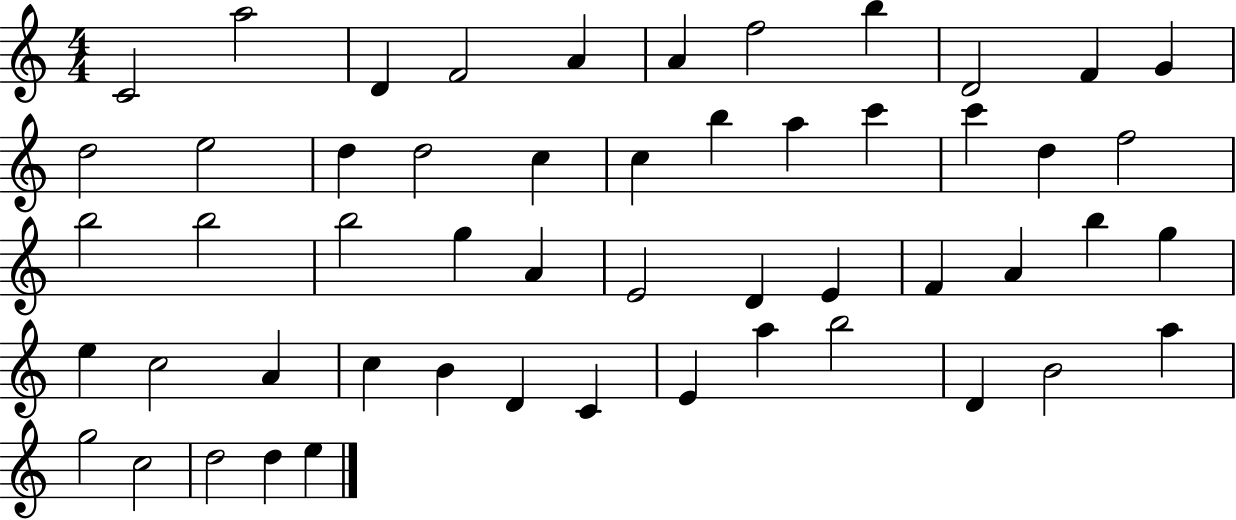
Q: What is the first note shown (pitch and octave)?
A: C4